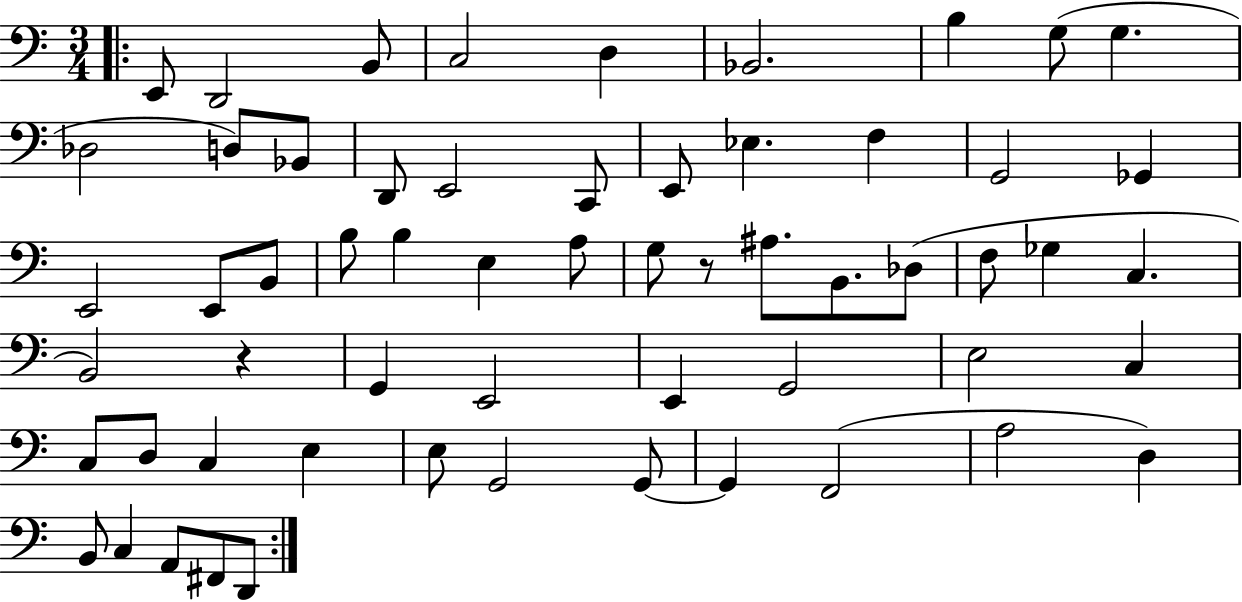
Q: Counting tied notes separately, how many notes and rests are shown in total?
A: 59